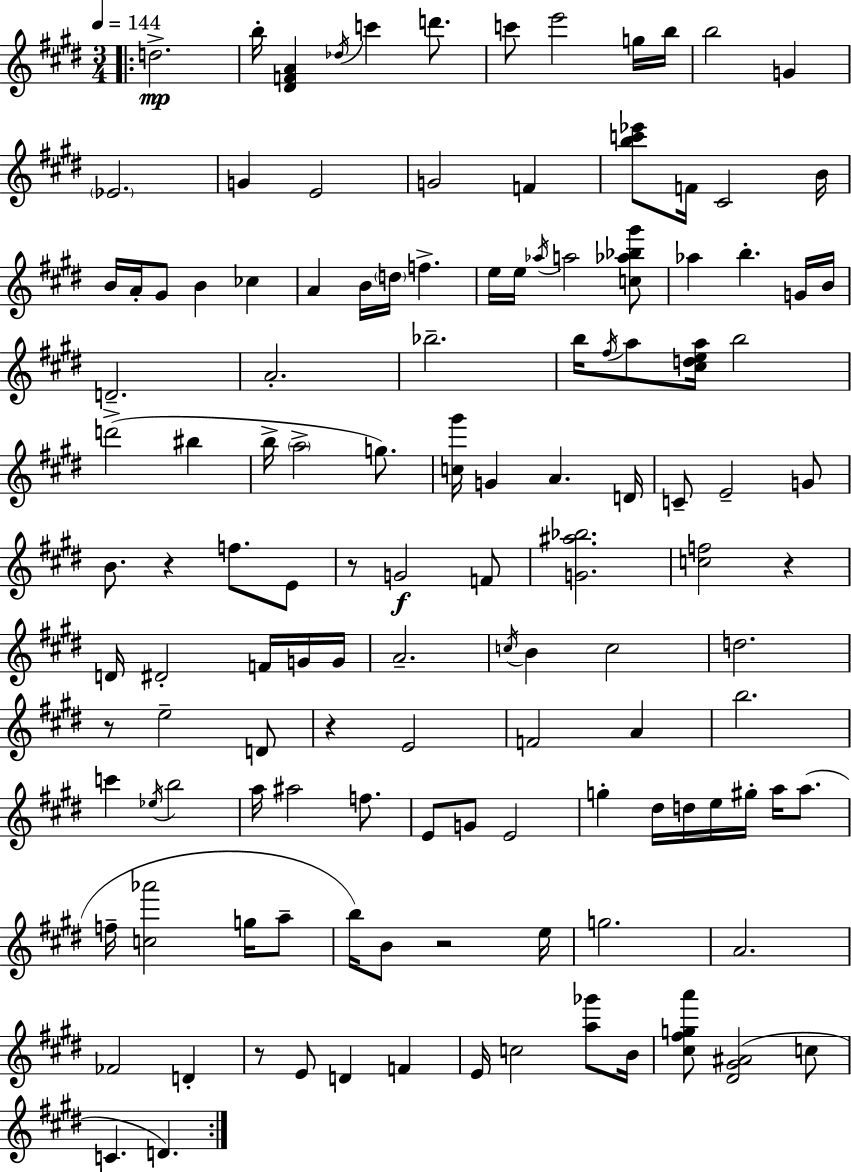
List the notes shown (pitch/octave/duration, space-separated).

D5/h. B5/s [D#4,F4,A4]/q {Db5/s} C6/q D6/e. C6/e E6/h G5/s B5/s B5/h G4/q Eb4/h. G4/q E4/h G4/h F4/q [B5,C6,Eb6]/e F4/s C#4/h B4/s B4/s A4/s G#4/e B4/q Cb5/q A4/q B4/s D5/s F5/q. E5/s E5/s {Ab5/s} A5/h [C5,Ab5,Bb5,G#6]/e Ab5/q B5/q. G4/s B4/s D4/h. A4/h. Bb5/h. B5/s {F#5/s} A5/e [C#5,D5,E5,A5]/s B5/h D6/h B#5/q B5/s A5/h G5/e. [C5,G#6]/s G4/q A4/q. D4/s C4/e E4/h G4/e B4/e. R/q F5/e. E4/e R/e G4/h F4/e [G4,A#5,Bb5]/h. [C5,F5]/h R/q D4/s D#4/h F4/s G4/s G4/s A4/h. {C5/s} B4/q C5/h D5/h. R/e E5/h D4/e R/q E4/h F4/h A4/q B5/h. C6/q {Eb5/s} B5/h A5/s A#5/h F5/e. E4/e G4/e E4/h G5/q D#5/s D5/s E5/s G#5/s A5/s A5/e. F5/s [C5,Ab6]/h G5/s A5/e B5/s B4/e R/h E5/s G5/h. A4/h. Fb4/h D4/q R/e E4/e D4/q F4/q E4/s C5/h [A5,Gb6]/e B4/s [C#5,F#5,G5,A6]/e [D#4,G#4,A#4]/h C5/e C4/q. D4/q.